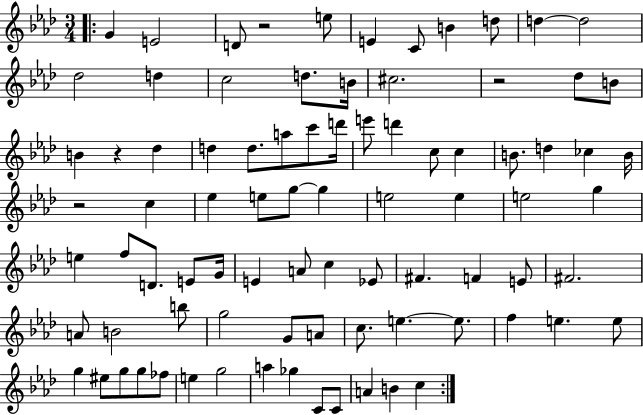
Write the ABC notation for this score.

X:1
T:
M:3/4
L:1/8
K:Ab
|: G2 =E4 | =D z4 =e | =E2 C =B2 =d | =d2- =d4 |
d4 =d2 | c4 =d3/2 =B/2 | ^c6 | z4 d =B |
=B2 z2 d2 | =d2 =d3/2 =a c' =d'/2 | =e' =d'2 c c2 | =B3/2 =d2 _c2 =B/2 |
z4 c2 | e2 =e g- g2 | =e4 =e2 | =e4 g2 |
=e2 f =D3/2 =E G/2 | =E2 =A c2 _E | ^F3 =F2 =E | ^F6 |
=A =B4 =b | g4 G =A | c3/2 =e3- =e3/2 | f2 =e3 =e |
g2 ^e g g _f | =e2 g4 | =a2 _g2 C C | =A2 =B2 c2 :|